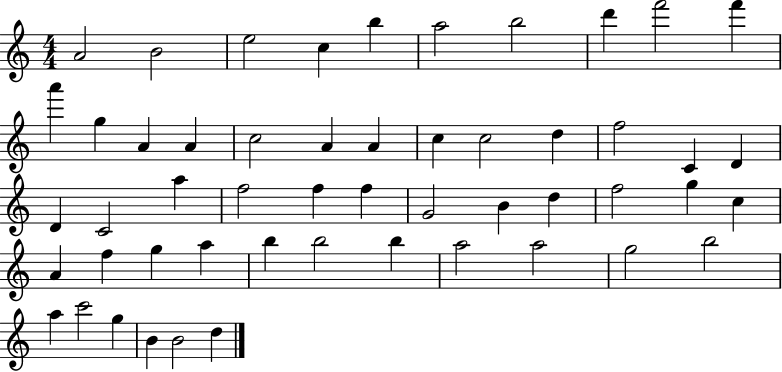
{
  \clef treble
  \numericTimeSignature
  \time 4/4
  \key c \major
  a'2 b'2 | e''2 c''4 b''4 | a''2 b''2 | d'''4 f'''2 f'''4 | \break a'''4 g''4 a'4 a'4 | c''2 a'4 a'4 | c''4 c''2 d''4 | f''2 c'4 d'4 | \break d'4 c'2 a''4 | f''2 f''4 f''4 | g'2 b'4 d''4 | f''2 g''4 c''4 | \break a'4 f''4 g''4 a''4 | b''4 b''2 b''4 | a''2 a''2 | g''2 b''2 | \break a''4 c'''2 g''4 | b'4 b'2 d''4 | \bar "|."
}